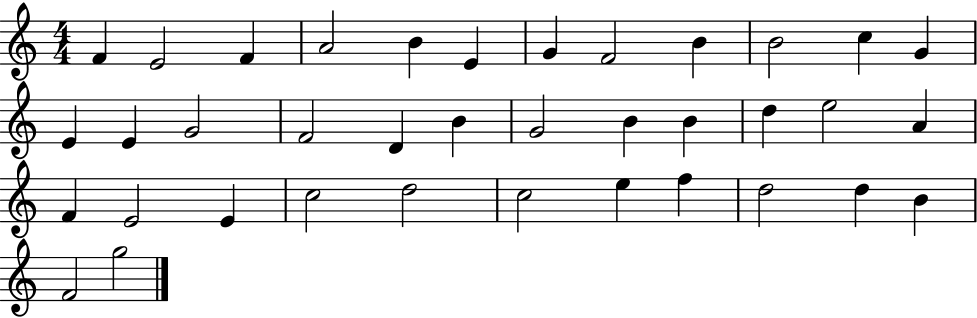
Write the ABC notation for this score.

X:1
T:
M:4/4
L:1/8
K:C
F2 E4 F2 | A4 B2 E2 | G2 F4 B2 | B4 c2 G2 |
E2 E2 G4 | F4 D2 B2 | G4 B2 B2 | d2 e4 A2 |
F2 E4 E2 | c4 d4 | c4 e2 f2 | d4 d2 B2 |
F4 g4 |]